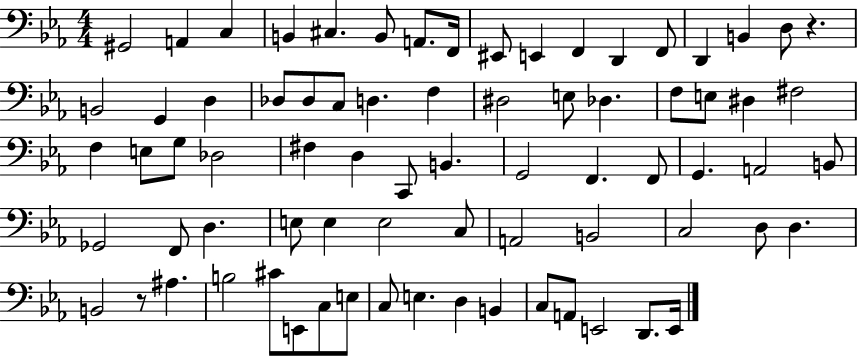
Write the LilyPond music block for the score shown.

{
  \clef bass
  \numericTimeSignature
  \time 4/4
  \key ees \major
  gis,2 a,4 c4 | b,4 cis4. b,8 a,8. f,16 | eis,8 e,4 f,4 d,4 f,8 | d,4 b,4 d8 r4. | \break b,2 g,4 d4 | des8 des8 c8 d4. f4 | dis2 e8 des4. | f8 e8 dis4 fis2 | \break f4 e8 g8 des2 | fis4 d4 c,8 b,4. | g,2 f,4. f,8 | g,4. a,2 b,8 | \break ges,2 f,8 d4. | e8 e4 e2 c8 | a,2 b,2 | c2 d8 d4. | \break b,2 r8 ais4. | b2 cis'8 e,8 c8 e8 | c8 e4. d4 b,4 | c8 a,8 e,2 d,8. e,16 | \break \bar "|."
}